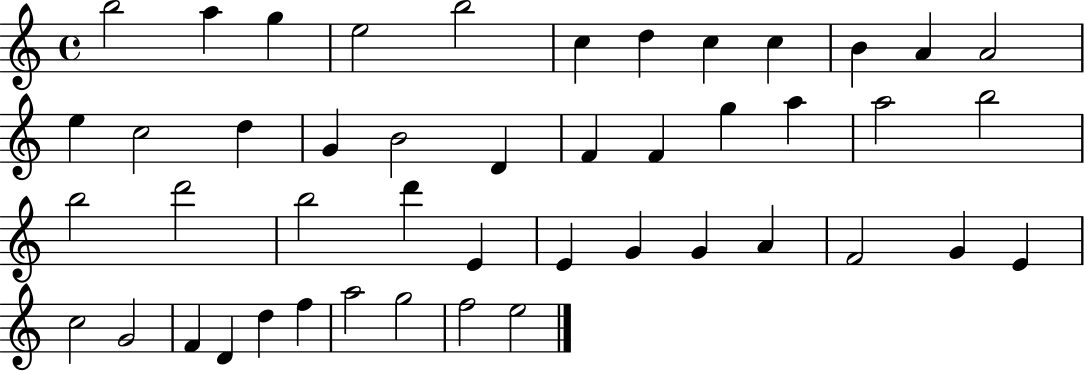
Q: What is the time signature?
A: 4/4